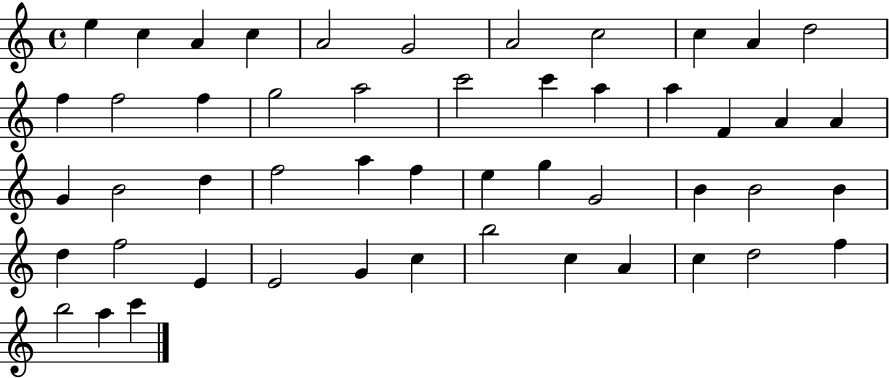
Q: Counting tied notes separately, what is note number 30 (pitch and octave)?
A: E5